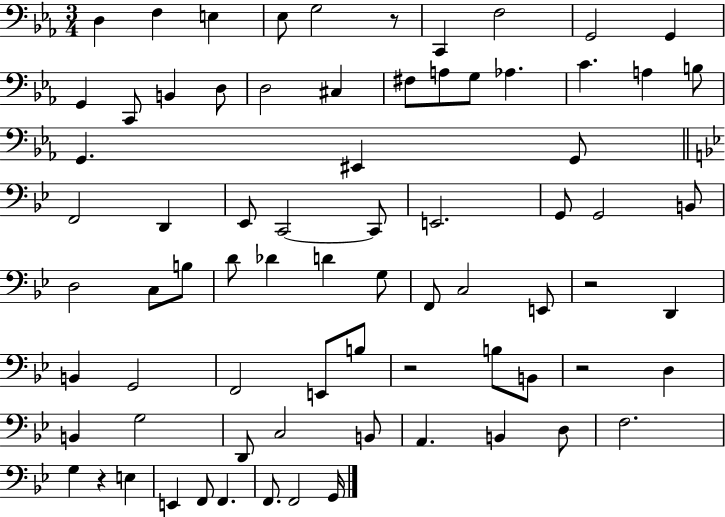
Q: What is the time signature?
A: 3/4